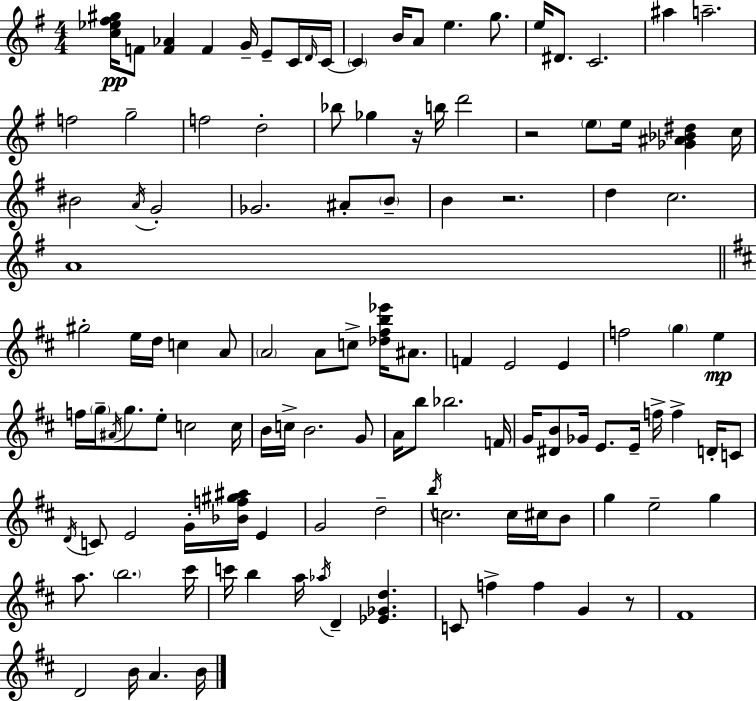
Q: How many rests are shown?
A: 4